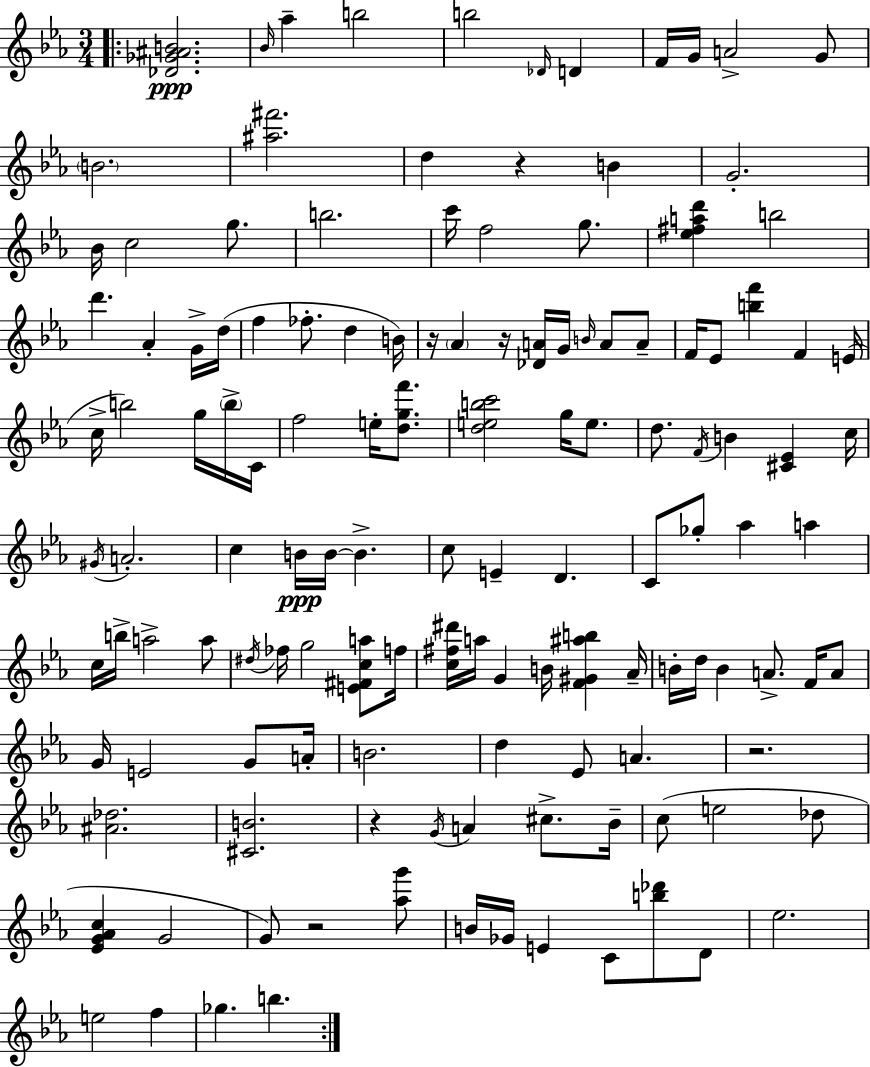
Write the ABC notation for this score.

X:1
T:
M:3/4
L:1/8
K:Eb
|: !ppp![_D_G^A=B]6 | {B/2} !tenuto!a2 =b4 | =b4 {_D/2} =D2 | F/2 G/2 !accent!=A4 G |
=B6 | [^a^f']6 | d2 z2 =B2 | .G6 |
B/2 c4 g3/2 | =b6 | c'/2 f4 g3/2 | [e^f=ad']2 =b4 |
d'3 .A2 !accent!G/2 (d/2 | f2 ._f3/2 d2 =B/2) | z/2 A2 z/2 [_D=A]/2 G/2 {=B/2} =A !tenuto!=A | F/2 E [=bf']2 F2 (=E/2 |
!accent!c/2 =b4) g/2 !accent!=b/2 C/2 | f4 .=e/2 [dgf']3/2 | [d=e=bc']4 g/2 =e3/2 | d3/2 {/F/2} =B2 [^CE]2 =c/2 |
{/^G/2} .=A6 | c2 !ppp!=B/2 =B/2- !accent!=B3 | c !tenuto!=E2 D3 | C ._g a2 =a2 |
c/2 !accent!=b/2 !accent!=a4 =a | {/^d/2} _f/2 g4 [=E^Fc=a] =f/2 | [c^f^d']/2 =a/2 G2 =B/2 [=F^G^a=b]2 !tenuto!_A/2 | .=B/2 d/2 =B2 !accent!=A3/2 F/2 =A |
G/2 =E4 G .=A/2 | =B6 | d2 E =A3 | z6 |
[^A_d]6 | [^C=B]6 | z2 {/G/2} =A2 !accent!^c3/2 !tenuto!B/2 | (c =e4 _d |
[EGAc]2 G4 | G) z4 [ag'] | =B/2 _G/2 =E2 C [=b_d'] =D | e6 |
=e4 f2 | _g3 =b3 :|